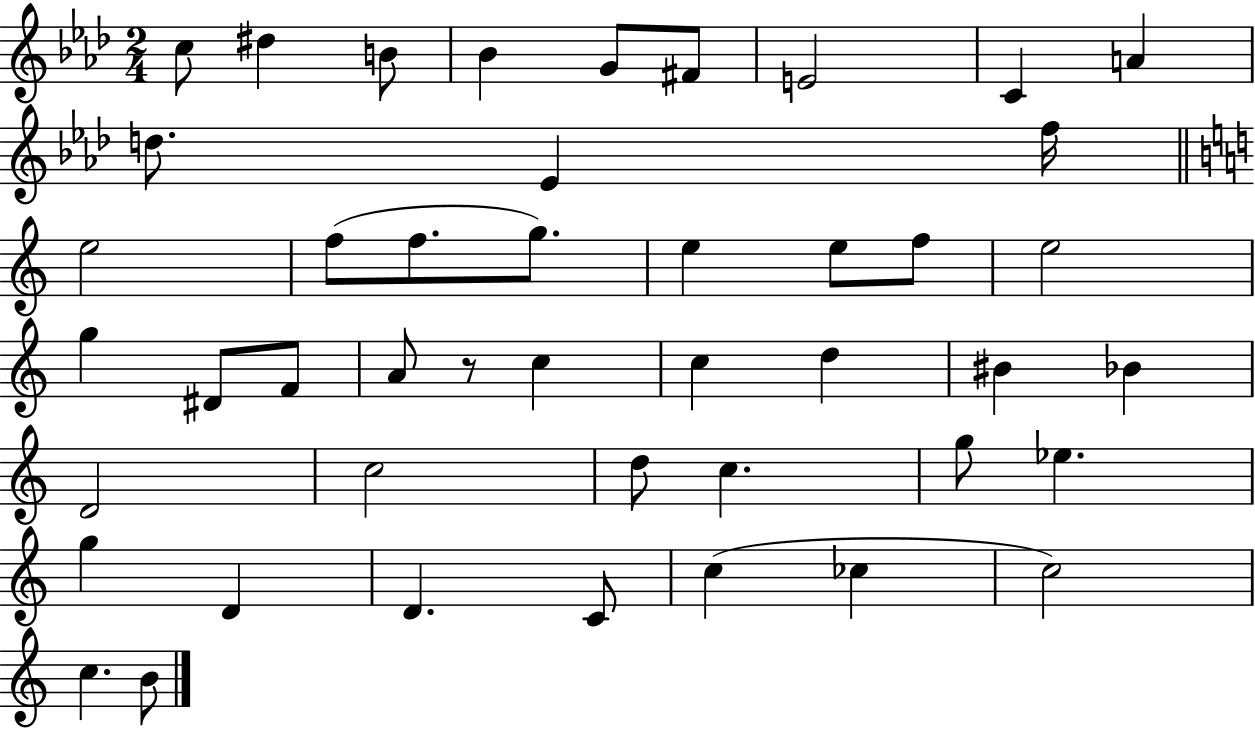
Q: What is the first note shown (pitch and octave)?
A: C5